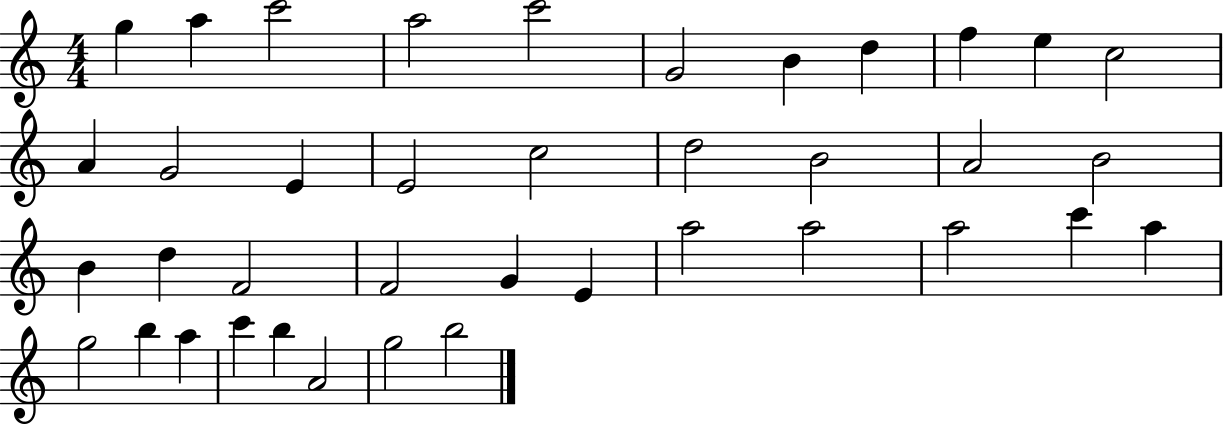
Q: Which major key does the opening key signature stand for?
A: C major